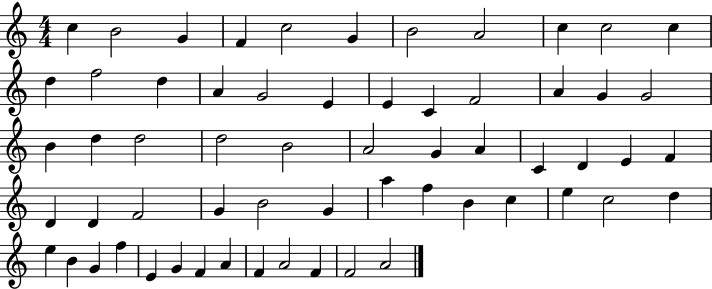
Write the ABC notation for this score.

X:1
T:
M:4/4
L:1/8
K:C
c2 B4 G2 | F2 c4 G2 | B4 A4 | c2 c4 c2 |
d2 f4 d2 | A2 G4 E2 | E2 C2 F4 | A2 G2 G4 |
B2 d2 d4 | d4 B4 | A4 G2 A2 | C2 D2 E2 F2 |
D2 D2 F4 | G2 B4 G2 | a2 f2 B2 c2 | e2 c4 d2 |
e2 B2 G2 f2 | E2 G2 F2 A2 | F2 A4 F2 | F4 A4 |]